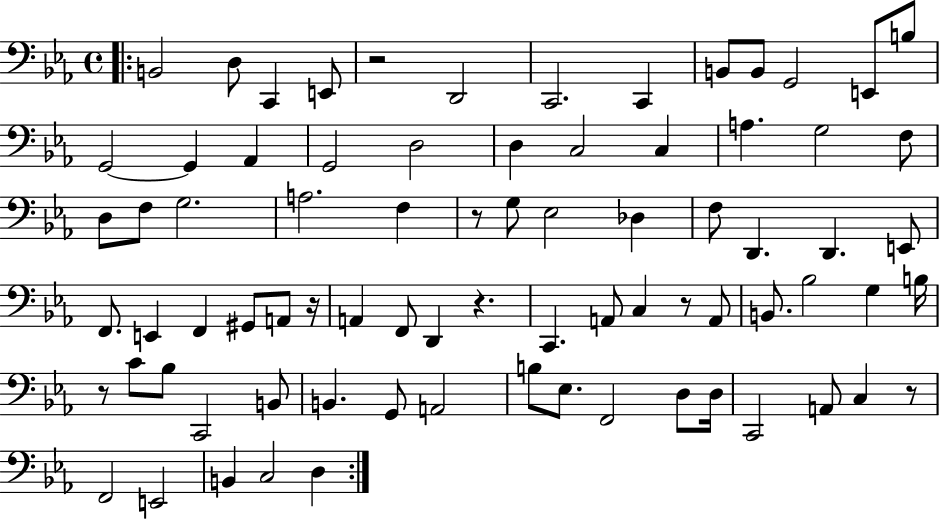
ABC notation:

X:1
T:
M:C
L:1/8
K:Eb clef=bass
|: =B,,4 D, C,,2 =E,, | z4 D,,4 | C,,6 C,,2 | =B,, =B,, G,,4 =E,, =B, |
G,,4- G,,2 A,,2 | G,,4 D,4 | D,2 C,4 C,2 | =A,3 G,4 F, |
D, F, G,6 | =A,6 F,2 | z G, E,4 _D,2 | F, D,,3 D,,3 =E,, |
F,,3/2 =E,,2 F,,2 ^G,, =A,, z/2 | =A,,2 F,, D,,2 z3 | C,,3 =A,, C,2 z =A,, | =B,,3/2 _B,4 G,2 =B,/2 |
z C B, C,,4 =B,, | =B,,3 G,, =A,,4 | =B, E,3/2 F,,4 D, D,/2 | C,,4 =A,, C,2 z |
F,,4 =E,,4 | =B,,2 C,4 D,2 :|